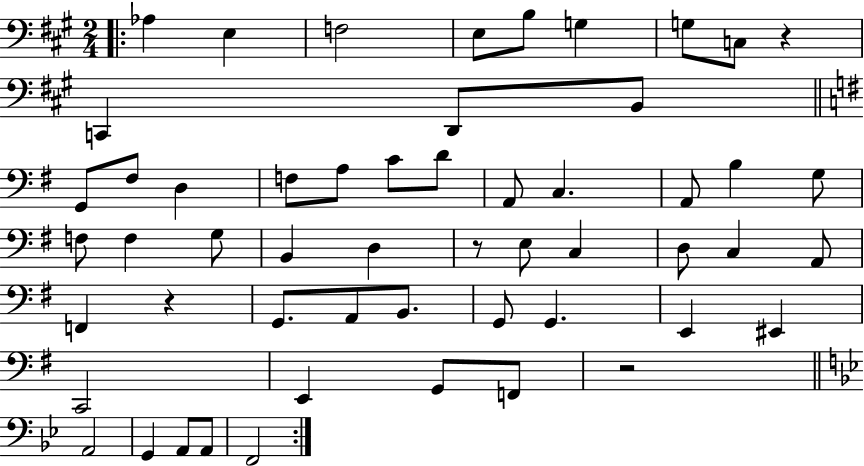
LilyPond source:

{
  \clef bass
  \numericTimeSignature
  \time 2/4
  \key a \major
  \repeat volta 2 { \bar ".|:" aes4 e4 | f2 | e8 b8 g4 | g8 c8 r4 | \break c,4 d,8 b,8 | \bar "||" \break \key g \major g,8 fis8 d4 | f8 a8 c'8 d'8 | a,8 c4. | a,8 b4 g8 | \break f8 f4 g8 | b,4 d4 | r8 e8 c4 | d8 c4 a,8 | \break f,4 r4 | g,8. a,8 b,8. | g,8 g,4. | e,4 eis,4 | \break c,2 | e,4 g,8 f,8 | r2 | \bar "||" \break \key bes \major a,2 | g,4 a,8 a,8 | f,2 | }
}